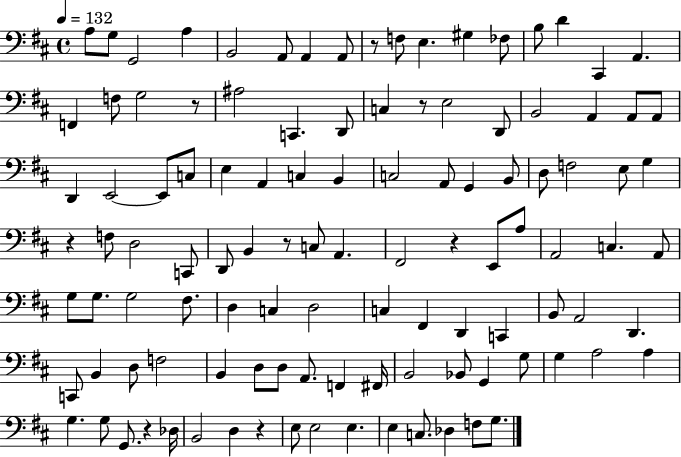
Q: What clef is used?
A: bass